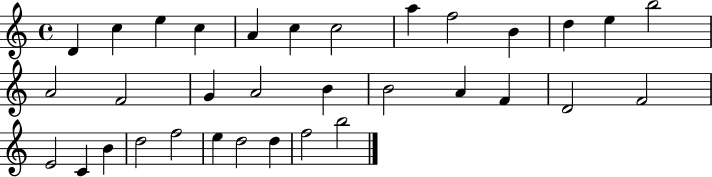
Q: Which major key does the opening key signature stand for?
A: C major